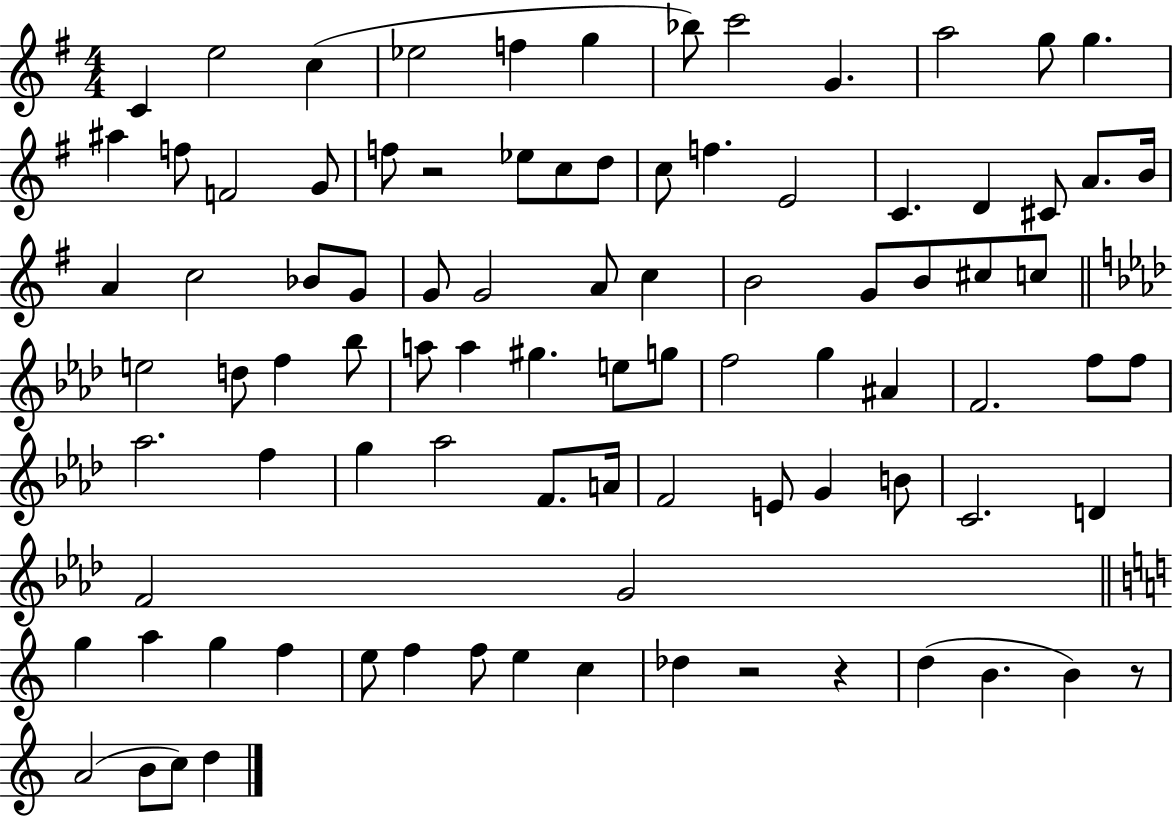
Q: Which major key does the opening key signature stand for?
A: G major